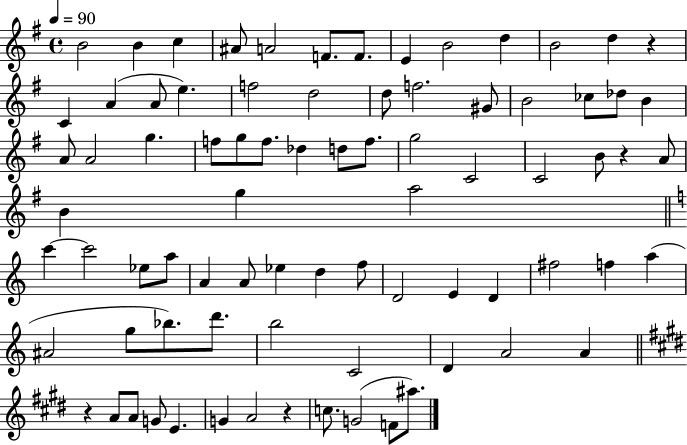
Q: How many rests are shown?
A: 4